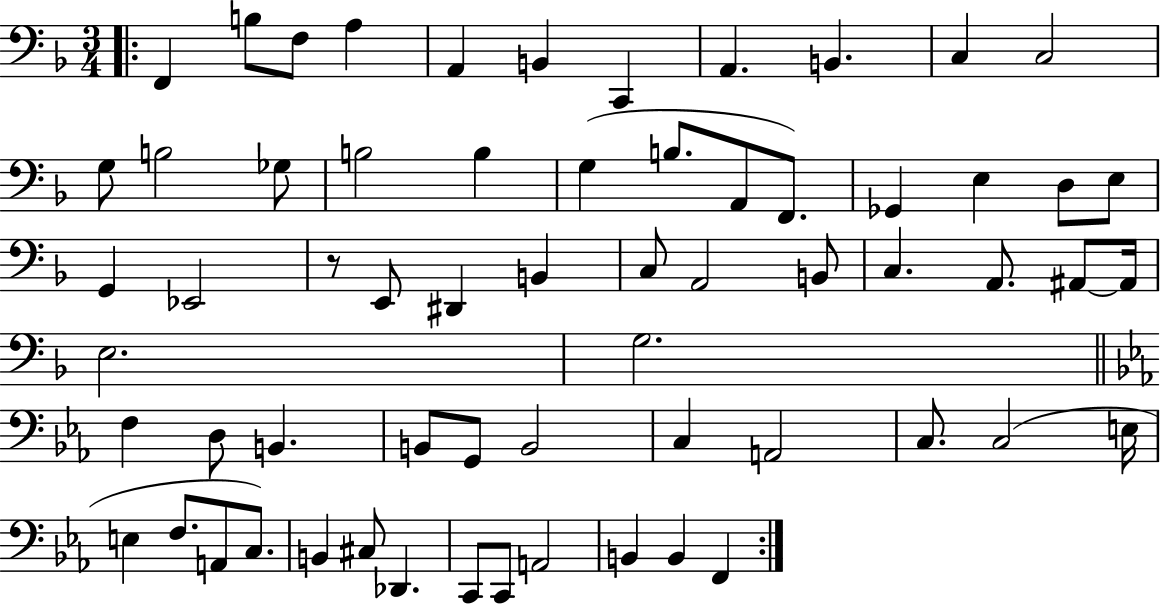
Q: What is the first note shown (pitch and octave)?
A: F2